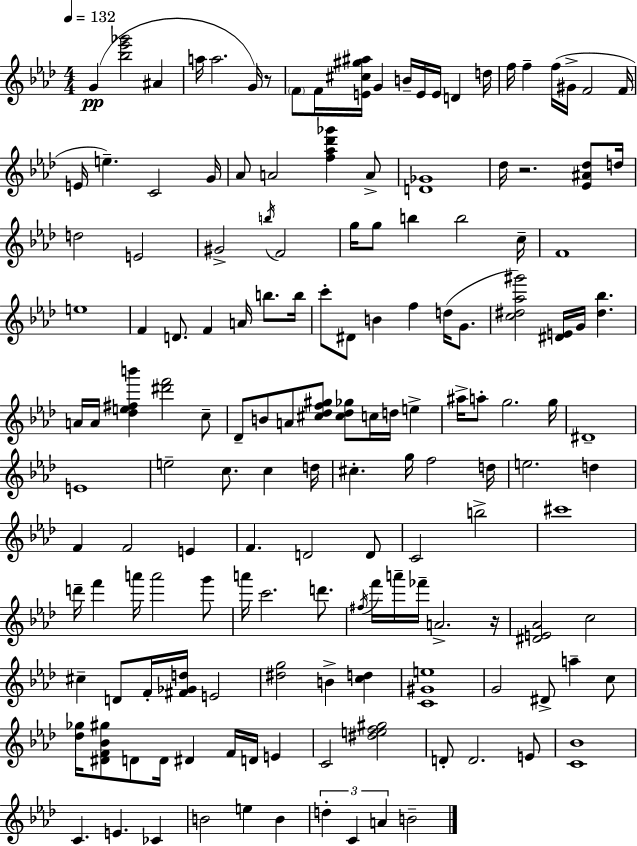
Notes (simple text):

G4/q [Bb5,Eb6,Gb6]/h A#4/q A5/s A5/h. G4/s R/e F4/e F4/s [E4,C#5,G#5,A#5]/s G4/q B4/s E4/s E4/s D4/q D5/s F5/s F5/q F5/s G#4/s F4/h F4/s E4/s E5/q. C4/h G4/s Ab4/e A4/h [F5,Ab5,Db6,Gb6]/q A4/e [D4,Gb4]/w Db5/s R/h. [Eb4,A#4,Db5]/e D5/s D5/h E4/h G#4/h {B5/s} F4/h G5/s G5/e B5/q B5/h C5/s F4/w E5/w F4/q D4/e. F4/q A4/s B5/e. B5/s C6/e D#4/e B4/q F5/q D5/s G4/e. [C5,D#5,Ab5,G#6]/h [D#4,E4]/s G4/s [D#5,Bb5]/q. A4/s A4/s [Db5,E5,F#5,B6]/q [D#6,F6]/h C5/e Db4/e B4/e A4/e [C#5,Db5,F5,G#5]/e [C#5,Db5,Gb5]/e C5/s D5/s E5/q A#5/s A5/e G5/h. G5/s D#4/w E4/w E5/h C5/e. C5/q D5/s C#5/q. G5/s F5/h D5/s E5/h. D5/q F4/q F4/h E4/q F4/q. D4/h D4/e C4/h B5/h C#6/w D6/s F6/q A6/s A6/h G6/e A6/s C6/h. D6/e. {F#5/s} F6/s A6/s Fb6/s A4/h. R/s [D#4,E4,Ab4]/h C5/h C#5/q D4/e F4/s [F#4,Gb4,D5]/s E4/h [D#5,G5]/h B4/q [C5,D5]/q [C4,G#4,E5]/w G4/h D#4/e A5/q C5/e [Db5,Gb5]/s [D#4,F4,Bb4,G#5]/e D4/e D4/s D#4/q F4/s D4/s E4/q C4/h [D#5,E5,F5,G#5]/h D4/e D4/h. E4/e [C4,Bb4]/w C4/q. E4/q. Cb4/q B4/h E5/q B4/q 3(D5/q C4/q A4/q) B4/h